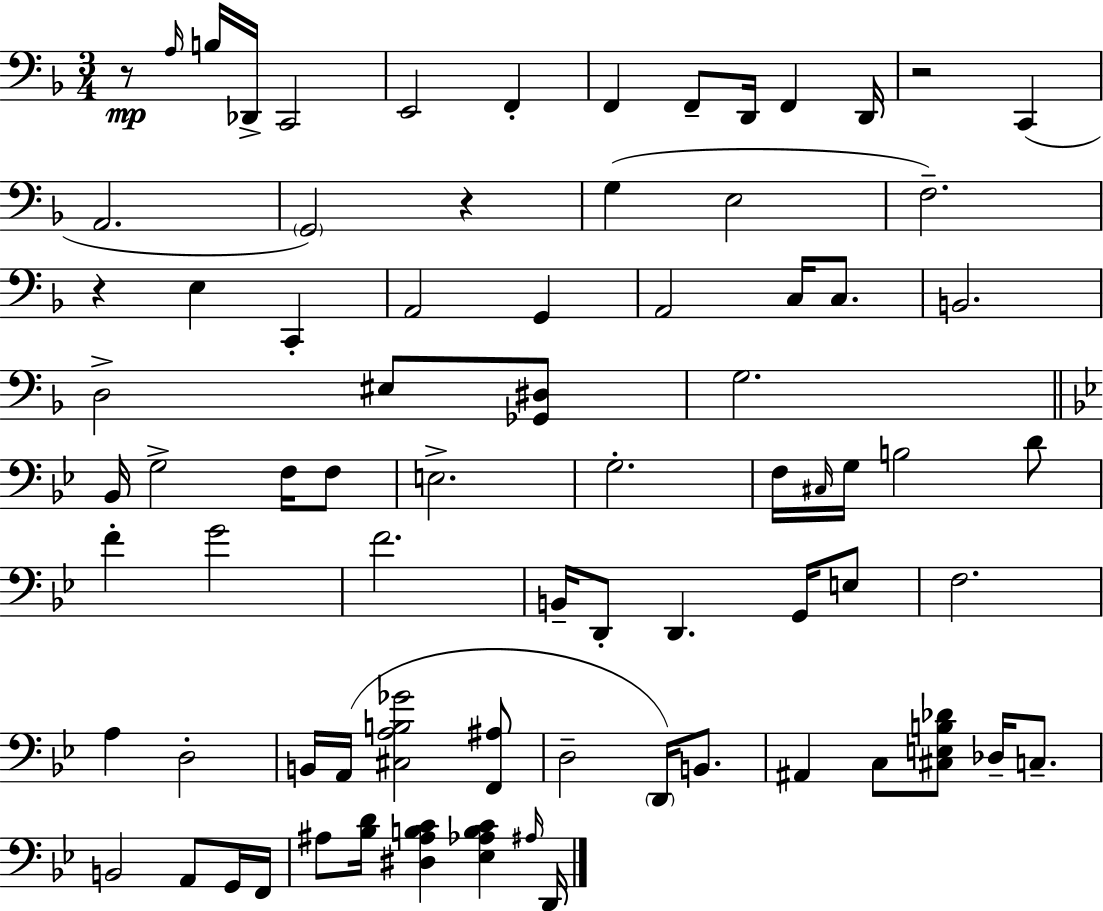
{
  \clef bass
  \numericTimeSignature
  \time 3/4
  \key d \minor
  r8\mp \grace { a16 } b16 des,16-> c,2 | e,2 f,4-. | f,4 f,8-- d,16 f,4 d,16 | r2 c,4( | \break a,2. | \parenthesize g,2) r4 | g4( e2 | f2.--) | \break r4 e4 c,4-. | a,2 g,4 | a,2 c16 c8. | b,2. | \break d2-> eis8 <ges, dis>8 | g2. | \bar "||" \break \key bes \major bes,16 g2-> f16 f8 | e2.-> | g2.-. | f16 \grace { cis16 } g16 b2 d'8 | \break f'4-. g'2 | f'2. | b,16-- d,8-. d,4. g,16 e8 | f2. | \break a4 d2-. | b,16 a,16( <cis a b ges'>2 <f, ais>8 | d2-- \parenthesize d,16) b,8. | ais,4 c8 <cis e b des'>8 des16-- c8.-- | \break b,2 a,8 g,16 f,16 | ais8 <bes d'>16 <dis ais b c'>4 <ees aes b c'>4 \grace { ais16 } d,16 | \bar "|."
}